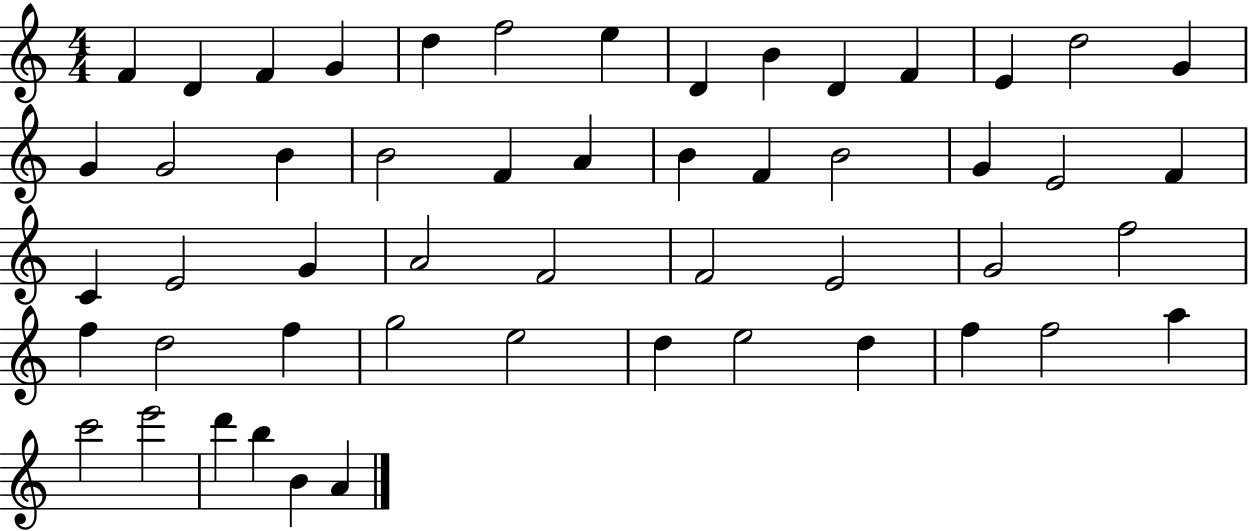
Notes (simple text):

F4/q D4/q F4/q G4/q D5/q F5/h E5/q D4/q B4/q D4/q F4/q E4/q D5/h G4/q G4/q G4/h B4/q B4/h F4/q A4/q B4/q F4/q B4/h G4/q E4/h F4/q C4/q E4/h G4/q A4/h F4/h F4/h E4/h G4/h F5/h F5/q D5/h F5/q G5/h E5/h D5/q E5/h D5/q F5/q F5/h A5/q C6/h E6/h D6/q B5/q B4/q A4/q